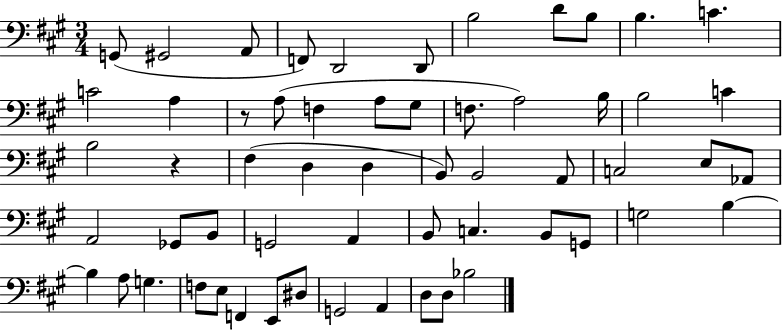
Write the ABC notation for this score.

X:1
T:
M:3/4
L:1/8
K:A clef=bass
(=G,, ^G,,4 A,, | =F,,) D,,4 D,, | B,4 D B, | B,3 =C3 |
=C4 A,2 | z (A, =F,2 A, G, | =F,3/2 A,4) B,/2 | B,4 =C2 |
B,4 z2 | (F,2 D,2 D,2 | B,,) B,,4 A,, | =C,4 E, _A,, |
A,,4 _G,, B,, | =G,,4 A,,2 | B,, =C,3 B,, =G,, | =G,4 B,2- |
B,2 A, =G,3 | =F, E, =F,,2 E,, ^D, | =G,,4 A,,2 | D, D, _B,4 |]